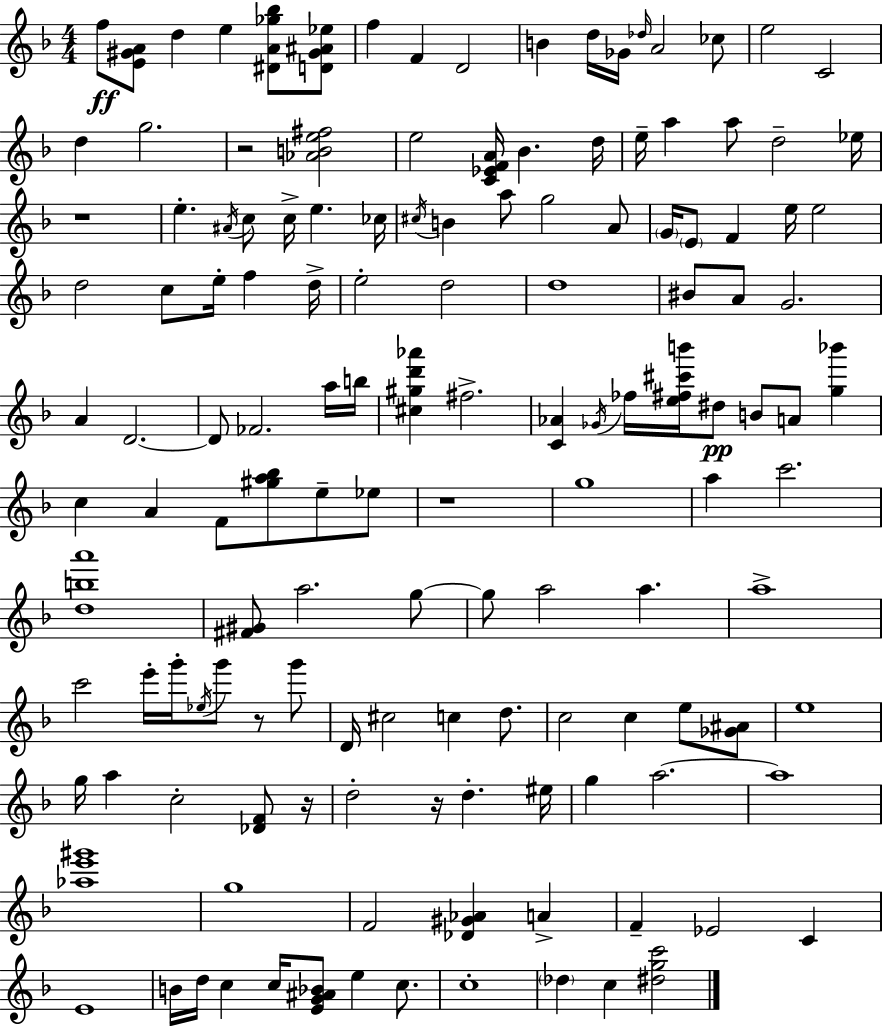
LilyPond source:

{
  \clef treble
  \numericTimeSignature
  \time 4/4
  \key f \major
  f''8\ff <e' gis' a'>8 d''4 e''4 <dis' a' ges'' bes''>8 <d' gis' ais' ees''>8 | f''4 f'4 d'2 | b'4 d''16 ges'16 \grace { des''16 } a'2 ces''8 | e''2 c'2 | \break d''4 g''2. | r2 <aes' b' e'' fis''>2 | e''2 <c' ees' f' a'>16 bes'4. d''16 | e''16-- a''4 a''8 d''2-- ees''16 | \break r1 | e''4.-. \acciaccatura { ais'16 } c''8 c''16-> e''4. ces''16 | \acciaccatura { cis''16 } b'4 a''8 g''2 a'8 | \parenthesize g'16 \parenthesize e'8 f'4 e''16 e''2 | \break d''2 c''8 e''16-. f''4 d''16-> | e''2-. d''2 | d''1 | bis'8 a'8 g'2. | \break a'4 d'2.~ | d'8 fes'2. a''16 b''16 | <cis'' gis'' d''' aes'''>4 fis''2.-> | <c' aes'>4 \acciaccatura { ges'16 } fes''16 <e'' fis'' cis''' b'''>16 dis''8\pp b'8 a'8 <g'' bes'''>4 | \break c''4 a'4 f'8 <gis'' a'' bes''>8 e''8-- ees''8 | r1 | g''1 | a''4 c'''2. | \break <d'' b'' a'''>1 | <fis' gis'>8 a''2. g''8~ | g''8 a''2 a''4. | a''1-> | \break c'''2 e'''16-. g'''16-. \acciaccatura { ees''16 } g'''8 r8 g'''8 | d'16 cis''2 c''4 d''8. | c''2 c''4 e''8 <ges' ais'>8 | e''1 | \break g''16 a''4 c''2-. <des' f'>8 r16 | d''2-. r16 d''4.-. eis''16 | g''4 a''2.~ | a''1 | \break <aes'' e''' gis'''>1 | g''1 | f'2 <des' gis' aes'>4 a'4-> | f'4-- ees'2 c'4 | \break e'1 | b'16 d''16 c''4 c''16 <e' g' ais' bes'>8 e''4 c''8. | c''1-. | \parenthesize des''4 c''4 <dis'' g'' c'''>2 | \break \bar "|."
}